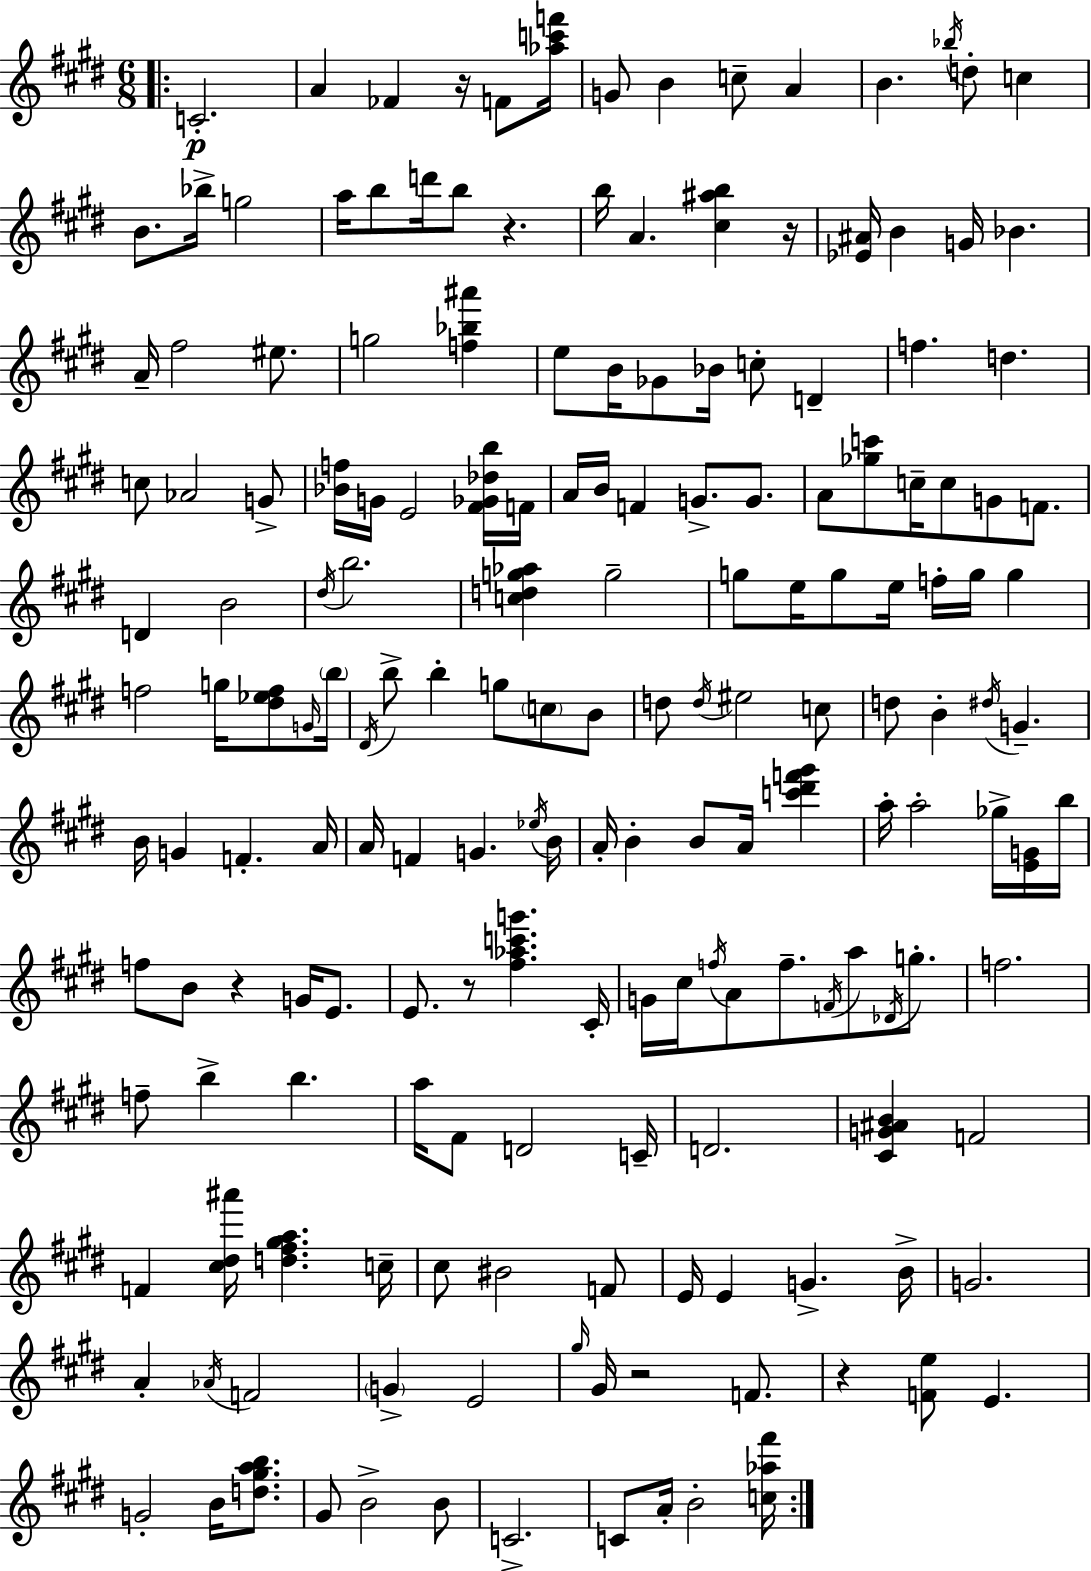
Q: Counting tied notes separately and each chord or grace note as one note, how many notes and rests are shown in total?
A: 177